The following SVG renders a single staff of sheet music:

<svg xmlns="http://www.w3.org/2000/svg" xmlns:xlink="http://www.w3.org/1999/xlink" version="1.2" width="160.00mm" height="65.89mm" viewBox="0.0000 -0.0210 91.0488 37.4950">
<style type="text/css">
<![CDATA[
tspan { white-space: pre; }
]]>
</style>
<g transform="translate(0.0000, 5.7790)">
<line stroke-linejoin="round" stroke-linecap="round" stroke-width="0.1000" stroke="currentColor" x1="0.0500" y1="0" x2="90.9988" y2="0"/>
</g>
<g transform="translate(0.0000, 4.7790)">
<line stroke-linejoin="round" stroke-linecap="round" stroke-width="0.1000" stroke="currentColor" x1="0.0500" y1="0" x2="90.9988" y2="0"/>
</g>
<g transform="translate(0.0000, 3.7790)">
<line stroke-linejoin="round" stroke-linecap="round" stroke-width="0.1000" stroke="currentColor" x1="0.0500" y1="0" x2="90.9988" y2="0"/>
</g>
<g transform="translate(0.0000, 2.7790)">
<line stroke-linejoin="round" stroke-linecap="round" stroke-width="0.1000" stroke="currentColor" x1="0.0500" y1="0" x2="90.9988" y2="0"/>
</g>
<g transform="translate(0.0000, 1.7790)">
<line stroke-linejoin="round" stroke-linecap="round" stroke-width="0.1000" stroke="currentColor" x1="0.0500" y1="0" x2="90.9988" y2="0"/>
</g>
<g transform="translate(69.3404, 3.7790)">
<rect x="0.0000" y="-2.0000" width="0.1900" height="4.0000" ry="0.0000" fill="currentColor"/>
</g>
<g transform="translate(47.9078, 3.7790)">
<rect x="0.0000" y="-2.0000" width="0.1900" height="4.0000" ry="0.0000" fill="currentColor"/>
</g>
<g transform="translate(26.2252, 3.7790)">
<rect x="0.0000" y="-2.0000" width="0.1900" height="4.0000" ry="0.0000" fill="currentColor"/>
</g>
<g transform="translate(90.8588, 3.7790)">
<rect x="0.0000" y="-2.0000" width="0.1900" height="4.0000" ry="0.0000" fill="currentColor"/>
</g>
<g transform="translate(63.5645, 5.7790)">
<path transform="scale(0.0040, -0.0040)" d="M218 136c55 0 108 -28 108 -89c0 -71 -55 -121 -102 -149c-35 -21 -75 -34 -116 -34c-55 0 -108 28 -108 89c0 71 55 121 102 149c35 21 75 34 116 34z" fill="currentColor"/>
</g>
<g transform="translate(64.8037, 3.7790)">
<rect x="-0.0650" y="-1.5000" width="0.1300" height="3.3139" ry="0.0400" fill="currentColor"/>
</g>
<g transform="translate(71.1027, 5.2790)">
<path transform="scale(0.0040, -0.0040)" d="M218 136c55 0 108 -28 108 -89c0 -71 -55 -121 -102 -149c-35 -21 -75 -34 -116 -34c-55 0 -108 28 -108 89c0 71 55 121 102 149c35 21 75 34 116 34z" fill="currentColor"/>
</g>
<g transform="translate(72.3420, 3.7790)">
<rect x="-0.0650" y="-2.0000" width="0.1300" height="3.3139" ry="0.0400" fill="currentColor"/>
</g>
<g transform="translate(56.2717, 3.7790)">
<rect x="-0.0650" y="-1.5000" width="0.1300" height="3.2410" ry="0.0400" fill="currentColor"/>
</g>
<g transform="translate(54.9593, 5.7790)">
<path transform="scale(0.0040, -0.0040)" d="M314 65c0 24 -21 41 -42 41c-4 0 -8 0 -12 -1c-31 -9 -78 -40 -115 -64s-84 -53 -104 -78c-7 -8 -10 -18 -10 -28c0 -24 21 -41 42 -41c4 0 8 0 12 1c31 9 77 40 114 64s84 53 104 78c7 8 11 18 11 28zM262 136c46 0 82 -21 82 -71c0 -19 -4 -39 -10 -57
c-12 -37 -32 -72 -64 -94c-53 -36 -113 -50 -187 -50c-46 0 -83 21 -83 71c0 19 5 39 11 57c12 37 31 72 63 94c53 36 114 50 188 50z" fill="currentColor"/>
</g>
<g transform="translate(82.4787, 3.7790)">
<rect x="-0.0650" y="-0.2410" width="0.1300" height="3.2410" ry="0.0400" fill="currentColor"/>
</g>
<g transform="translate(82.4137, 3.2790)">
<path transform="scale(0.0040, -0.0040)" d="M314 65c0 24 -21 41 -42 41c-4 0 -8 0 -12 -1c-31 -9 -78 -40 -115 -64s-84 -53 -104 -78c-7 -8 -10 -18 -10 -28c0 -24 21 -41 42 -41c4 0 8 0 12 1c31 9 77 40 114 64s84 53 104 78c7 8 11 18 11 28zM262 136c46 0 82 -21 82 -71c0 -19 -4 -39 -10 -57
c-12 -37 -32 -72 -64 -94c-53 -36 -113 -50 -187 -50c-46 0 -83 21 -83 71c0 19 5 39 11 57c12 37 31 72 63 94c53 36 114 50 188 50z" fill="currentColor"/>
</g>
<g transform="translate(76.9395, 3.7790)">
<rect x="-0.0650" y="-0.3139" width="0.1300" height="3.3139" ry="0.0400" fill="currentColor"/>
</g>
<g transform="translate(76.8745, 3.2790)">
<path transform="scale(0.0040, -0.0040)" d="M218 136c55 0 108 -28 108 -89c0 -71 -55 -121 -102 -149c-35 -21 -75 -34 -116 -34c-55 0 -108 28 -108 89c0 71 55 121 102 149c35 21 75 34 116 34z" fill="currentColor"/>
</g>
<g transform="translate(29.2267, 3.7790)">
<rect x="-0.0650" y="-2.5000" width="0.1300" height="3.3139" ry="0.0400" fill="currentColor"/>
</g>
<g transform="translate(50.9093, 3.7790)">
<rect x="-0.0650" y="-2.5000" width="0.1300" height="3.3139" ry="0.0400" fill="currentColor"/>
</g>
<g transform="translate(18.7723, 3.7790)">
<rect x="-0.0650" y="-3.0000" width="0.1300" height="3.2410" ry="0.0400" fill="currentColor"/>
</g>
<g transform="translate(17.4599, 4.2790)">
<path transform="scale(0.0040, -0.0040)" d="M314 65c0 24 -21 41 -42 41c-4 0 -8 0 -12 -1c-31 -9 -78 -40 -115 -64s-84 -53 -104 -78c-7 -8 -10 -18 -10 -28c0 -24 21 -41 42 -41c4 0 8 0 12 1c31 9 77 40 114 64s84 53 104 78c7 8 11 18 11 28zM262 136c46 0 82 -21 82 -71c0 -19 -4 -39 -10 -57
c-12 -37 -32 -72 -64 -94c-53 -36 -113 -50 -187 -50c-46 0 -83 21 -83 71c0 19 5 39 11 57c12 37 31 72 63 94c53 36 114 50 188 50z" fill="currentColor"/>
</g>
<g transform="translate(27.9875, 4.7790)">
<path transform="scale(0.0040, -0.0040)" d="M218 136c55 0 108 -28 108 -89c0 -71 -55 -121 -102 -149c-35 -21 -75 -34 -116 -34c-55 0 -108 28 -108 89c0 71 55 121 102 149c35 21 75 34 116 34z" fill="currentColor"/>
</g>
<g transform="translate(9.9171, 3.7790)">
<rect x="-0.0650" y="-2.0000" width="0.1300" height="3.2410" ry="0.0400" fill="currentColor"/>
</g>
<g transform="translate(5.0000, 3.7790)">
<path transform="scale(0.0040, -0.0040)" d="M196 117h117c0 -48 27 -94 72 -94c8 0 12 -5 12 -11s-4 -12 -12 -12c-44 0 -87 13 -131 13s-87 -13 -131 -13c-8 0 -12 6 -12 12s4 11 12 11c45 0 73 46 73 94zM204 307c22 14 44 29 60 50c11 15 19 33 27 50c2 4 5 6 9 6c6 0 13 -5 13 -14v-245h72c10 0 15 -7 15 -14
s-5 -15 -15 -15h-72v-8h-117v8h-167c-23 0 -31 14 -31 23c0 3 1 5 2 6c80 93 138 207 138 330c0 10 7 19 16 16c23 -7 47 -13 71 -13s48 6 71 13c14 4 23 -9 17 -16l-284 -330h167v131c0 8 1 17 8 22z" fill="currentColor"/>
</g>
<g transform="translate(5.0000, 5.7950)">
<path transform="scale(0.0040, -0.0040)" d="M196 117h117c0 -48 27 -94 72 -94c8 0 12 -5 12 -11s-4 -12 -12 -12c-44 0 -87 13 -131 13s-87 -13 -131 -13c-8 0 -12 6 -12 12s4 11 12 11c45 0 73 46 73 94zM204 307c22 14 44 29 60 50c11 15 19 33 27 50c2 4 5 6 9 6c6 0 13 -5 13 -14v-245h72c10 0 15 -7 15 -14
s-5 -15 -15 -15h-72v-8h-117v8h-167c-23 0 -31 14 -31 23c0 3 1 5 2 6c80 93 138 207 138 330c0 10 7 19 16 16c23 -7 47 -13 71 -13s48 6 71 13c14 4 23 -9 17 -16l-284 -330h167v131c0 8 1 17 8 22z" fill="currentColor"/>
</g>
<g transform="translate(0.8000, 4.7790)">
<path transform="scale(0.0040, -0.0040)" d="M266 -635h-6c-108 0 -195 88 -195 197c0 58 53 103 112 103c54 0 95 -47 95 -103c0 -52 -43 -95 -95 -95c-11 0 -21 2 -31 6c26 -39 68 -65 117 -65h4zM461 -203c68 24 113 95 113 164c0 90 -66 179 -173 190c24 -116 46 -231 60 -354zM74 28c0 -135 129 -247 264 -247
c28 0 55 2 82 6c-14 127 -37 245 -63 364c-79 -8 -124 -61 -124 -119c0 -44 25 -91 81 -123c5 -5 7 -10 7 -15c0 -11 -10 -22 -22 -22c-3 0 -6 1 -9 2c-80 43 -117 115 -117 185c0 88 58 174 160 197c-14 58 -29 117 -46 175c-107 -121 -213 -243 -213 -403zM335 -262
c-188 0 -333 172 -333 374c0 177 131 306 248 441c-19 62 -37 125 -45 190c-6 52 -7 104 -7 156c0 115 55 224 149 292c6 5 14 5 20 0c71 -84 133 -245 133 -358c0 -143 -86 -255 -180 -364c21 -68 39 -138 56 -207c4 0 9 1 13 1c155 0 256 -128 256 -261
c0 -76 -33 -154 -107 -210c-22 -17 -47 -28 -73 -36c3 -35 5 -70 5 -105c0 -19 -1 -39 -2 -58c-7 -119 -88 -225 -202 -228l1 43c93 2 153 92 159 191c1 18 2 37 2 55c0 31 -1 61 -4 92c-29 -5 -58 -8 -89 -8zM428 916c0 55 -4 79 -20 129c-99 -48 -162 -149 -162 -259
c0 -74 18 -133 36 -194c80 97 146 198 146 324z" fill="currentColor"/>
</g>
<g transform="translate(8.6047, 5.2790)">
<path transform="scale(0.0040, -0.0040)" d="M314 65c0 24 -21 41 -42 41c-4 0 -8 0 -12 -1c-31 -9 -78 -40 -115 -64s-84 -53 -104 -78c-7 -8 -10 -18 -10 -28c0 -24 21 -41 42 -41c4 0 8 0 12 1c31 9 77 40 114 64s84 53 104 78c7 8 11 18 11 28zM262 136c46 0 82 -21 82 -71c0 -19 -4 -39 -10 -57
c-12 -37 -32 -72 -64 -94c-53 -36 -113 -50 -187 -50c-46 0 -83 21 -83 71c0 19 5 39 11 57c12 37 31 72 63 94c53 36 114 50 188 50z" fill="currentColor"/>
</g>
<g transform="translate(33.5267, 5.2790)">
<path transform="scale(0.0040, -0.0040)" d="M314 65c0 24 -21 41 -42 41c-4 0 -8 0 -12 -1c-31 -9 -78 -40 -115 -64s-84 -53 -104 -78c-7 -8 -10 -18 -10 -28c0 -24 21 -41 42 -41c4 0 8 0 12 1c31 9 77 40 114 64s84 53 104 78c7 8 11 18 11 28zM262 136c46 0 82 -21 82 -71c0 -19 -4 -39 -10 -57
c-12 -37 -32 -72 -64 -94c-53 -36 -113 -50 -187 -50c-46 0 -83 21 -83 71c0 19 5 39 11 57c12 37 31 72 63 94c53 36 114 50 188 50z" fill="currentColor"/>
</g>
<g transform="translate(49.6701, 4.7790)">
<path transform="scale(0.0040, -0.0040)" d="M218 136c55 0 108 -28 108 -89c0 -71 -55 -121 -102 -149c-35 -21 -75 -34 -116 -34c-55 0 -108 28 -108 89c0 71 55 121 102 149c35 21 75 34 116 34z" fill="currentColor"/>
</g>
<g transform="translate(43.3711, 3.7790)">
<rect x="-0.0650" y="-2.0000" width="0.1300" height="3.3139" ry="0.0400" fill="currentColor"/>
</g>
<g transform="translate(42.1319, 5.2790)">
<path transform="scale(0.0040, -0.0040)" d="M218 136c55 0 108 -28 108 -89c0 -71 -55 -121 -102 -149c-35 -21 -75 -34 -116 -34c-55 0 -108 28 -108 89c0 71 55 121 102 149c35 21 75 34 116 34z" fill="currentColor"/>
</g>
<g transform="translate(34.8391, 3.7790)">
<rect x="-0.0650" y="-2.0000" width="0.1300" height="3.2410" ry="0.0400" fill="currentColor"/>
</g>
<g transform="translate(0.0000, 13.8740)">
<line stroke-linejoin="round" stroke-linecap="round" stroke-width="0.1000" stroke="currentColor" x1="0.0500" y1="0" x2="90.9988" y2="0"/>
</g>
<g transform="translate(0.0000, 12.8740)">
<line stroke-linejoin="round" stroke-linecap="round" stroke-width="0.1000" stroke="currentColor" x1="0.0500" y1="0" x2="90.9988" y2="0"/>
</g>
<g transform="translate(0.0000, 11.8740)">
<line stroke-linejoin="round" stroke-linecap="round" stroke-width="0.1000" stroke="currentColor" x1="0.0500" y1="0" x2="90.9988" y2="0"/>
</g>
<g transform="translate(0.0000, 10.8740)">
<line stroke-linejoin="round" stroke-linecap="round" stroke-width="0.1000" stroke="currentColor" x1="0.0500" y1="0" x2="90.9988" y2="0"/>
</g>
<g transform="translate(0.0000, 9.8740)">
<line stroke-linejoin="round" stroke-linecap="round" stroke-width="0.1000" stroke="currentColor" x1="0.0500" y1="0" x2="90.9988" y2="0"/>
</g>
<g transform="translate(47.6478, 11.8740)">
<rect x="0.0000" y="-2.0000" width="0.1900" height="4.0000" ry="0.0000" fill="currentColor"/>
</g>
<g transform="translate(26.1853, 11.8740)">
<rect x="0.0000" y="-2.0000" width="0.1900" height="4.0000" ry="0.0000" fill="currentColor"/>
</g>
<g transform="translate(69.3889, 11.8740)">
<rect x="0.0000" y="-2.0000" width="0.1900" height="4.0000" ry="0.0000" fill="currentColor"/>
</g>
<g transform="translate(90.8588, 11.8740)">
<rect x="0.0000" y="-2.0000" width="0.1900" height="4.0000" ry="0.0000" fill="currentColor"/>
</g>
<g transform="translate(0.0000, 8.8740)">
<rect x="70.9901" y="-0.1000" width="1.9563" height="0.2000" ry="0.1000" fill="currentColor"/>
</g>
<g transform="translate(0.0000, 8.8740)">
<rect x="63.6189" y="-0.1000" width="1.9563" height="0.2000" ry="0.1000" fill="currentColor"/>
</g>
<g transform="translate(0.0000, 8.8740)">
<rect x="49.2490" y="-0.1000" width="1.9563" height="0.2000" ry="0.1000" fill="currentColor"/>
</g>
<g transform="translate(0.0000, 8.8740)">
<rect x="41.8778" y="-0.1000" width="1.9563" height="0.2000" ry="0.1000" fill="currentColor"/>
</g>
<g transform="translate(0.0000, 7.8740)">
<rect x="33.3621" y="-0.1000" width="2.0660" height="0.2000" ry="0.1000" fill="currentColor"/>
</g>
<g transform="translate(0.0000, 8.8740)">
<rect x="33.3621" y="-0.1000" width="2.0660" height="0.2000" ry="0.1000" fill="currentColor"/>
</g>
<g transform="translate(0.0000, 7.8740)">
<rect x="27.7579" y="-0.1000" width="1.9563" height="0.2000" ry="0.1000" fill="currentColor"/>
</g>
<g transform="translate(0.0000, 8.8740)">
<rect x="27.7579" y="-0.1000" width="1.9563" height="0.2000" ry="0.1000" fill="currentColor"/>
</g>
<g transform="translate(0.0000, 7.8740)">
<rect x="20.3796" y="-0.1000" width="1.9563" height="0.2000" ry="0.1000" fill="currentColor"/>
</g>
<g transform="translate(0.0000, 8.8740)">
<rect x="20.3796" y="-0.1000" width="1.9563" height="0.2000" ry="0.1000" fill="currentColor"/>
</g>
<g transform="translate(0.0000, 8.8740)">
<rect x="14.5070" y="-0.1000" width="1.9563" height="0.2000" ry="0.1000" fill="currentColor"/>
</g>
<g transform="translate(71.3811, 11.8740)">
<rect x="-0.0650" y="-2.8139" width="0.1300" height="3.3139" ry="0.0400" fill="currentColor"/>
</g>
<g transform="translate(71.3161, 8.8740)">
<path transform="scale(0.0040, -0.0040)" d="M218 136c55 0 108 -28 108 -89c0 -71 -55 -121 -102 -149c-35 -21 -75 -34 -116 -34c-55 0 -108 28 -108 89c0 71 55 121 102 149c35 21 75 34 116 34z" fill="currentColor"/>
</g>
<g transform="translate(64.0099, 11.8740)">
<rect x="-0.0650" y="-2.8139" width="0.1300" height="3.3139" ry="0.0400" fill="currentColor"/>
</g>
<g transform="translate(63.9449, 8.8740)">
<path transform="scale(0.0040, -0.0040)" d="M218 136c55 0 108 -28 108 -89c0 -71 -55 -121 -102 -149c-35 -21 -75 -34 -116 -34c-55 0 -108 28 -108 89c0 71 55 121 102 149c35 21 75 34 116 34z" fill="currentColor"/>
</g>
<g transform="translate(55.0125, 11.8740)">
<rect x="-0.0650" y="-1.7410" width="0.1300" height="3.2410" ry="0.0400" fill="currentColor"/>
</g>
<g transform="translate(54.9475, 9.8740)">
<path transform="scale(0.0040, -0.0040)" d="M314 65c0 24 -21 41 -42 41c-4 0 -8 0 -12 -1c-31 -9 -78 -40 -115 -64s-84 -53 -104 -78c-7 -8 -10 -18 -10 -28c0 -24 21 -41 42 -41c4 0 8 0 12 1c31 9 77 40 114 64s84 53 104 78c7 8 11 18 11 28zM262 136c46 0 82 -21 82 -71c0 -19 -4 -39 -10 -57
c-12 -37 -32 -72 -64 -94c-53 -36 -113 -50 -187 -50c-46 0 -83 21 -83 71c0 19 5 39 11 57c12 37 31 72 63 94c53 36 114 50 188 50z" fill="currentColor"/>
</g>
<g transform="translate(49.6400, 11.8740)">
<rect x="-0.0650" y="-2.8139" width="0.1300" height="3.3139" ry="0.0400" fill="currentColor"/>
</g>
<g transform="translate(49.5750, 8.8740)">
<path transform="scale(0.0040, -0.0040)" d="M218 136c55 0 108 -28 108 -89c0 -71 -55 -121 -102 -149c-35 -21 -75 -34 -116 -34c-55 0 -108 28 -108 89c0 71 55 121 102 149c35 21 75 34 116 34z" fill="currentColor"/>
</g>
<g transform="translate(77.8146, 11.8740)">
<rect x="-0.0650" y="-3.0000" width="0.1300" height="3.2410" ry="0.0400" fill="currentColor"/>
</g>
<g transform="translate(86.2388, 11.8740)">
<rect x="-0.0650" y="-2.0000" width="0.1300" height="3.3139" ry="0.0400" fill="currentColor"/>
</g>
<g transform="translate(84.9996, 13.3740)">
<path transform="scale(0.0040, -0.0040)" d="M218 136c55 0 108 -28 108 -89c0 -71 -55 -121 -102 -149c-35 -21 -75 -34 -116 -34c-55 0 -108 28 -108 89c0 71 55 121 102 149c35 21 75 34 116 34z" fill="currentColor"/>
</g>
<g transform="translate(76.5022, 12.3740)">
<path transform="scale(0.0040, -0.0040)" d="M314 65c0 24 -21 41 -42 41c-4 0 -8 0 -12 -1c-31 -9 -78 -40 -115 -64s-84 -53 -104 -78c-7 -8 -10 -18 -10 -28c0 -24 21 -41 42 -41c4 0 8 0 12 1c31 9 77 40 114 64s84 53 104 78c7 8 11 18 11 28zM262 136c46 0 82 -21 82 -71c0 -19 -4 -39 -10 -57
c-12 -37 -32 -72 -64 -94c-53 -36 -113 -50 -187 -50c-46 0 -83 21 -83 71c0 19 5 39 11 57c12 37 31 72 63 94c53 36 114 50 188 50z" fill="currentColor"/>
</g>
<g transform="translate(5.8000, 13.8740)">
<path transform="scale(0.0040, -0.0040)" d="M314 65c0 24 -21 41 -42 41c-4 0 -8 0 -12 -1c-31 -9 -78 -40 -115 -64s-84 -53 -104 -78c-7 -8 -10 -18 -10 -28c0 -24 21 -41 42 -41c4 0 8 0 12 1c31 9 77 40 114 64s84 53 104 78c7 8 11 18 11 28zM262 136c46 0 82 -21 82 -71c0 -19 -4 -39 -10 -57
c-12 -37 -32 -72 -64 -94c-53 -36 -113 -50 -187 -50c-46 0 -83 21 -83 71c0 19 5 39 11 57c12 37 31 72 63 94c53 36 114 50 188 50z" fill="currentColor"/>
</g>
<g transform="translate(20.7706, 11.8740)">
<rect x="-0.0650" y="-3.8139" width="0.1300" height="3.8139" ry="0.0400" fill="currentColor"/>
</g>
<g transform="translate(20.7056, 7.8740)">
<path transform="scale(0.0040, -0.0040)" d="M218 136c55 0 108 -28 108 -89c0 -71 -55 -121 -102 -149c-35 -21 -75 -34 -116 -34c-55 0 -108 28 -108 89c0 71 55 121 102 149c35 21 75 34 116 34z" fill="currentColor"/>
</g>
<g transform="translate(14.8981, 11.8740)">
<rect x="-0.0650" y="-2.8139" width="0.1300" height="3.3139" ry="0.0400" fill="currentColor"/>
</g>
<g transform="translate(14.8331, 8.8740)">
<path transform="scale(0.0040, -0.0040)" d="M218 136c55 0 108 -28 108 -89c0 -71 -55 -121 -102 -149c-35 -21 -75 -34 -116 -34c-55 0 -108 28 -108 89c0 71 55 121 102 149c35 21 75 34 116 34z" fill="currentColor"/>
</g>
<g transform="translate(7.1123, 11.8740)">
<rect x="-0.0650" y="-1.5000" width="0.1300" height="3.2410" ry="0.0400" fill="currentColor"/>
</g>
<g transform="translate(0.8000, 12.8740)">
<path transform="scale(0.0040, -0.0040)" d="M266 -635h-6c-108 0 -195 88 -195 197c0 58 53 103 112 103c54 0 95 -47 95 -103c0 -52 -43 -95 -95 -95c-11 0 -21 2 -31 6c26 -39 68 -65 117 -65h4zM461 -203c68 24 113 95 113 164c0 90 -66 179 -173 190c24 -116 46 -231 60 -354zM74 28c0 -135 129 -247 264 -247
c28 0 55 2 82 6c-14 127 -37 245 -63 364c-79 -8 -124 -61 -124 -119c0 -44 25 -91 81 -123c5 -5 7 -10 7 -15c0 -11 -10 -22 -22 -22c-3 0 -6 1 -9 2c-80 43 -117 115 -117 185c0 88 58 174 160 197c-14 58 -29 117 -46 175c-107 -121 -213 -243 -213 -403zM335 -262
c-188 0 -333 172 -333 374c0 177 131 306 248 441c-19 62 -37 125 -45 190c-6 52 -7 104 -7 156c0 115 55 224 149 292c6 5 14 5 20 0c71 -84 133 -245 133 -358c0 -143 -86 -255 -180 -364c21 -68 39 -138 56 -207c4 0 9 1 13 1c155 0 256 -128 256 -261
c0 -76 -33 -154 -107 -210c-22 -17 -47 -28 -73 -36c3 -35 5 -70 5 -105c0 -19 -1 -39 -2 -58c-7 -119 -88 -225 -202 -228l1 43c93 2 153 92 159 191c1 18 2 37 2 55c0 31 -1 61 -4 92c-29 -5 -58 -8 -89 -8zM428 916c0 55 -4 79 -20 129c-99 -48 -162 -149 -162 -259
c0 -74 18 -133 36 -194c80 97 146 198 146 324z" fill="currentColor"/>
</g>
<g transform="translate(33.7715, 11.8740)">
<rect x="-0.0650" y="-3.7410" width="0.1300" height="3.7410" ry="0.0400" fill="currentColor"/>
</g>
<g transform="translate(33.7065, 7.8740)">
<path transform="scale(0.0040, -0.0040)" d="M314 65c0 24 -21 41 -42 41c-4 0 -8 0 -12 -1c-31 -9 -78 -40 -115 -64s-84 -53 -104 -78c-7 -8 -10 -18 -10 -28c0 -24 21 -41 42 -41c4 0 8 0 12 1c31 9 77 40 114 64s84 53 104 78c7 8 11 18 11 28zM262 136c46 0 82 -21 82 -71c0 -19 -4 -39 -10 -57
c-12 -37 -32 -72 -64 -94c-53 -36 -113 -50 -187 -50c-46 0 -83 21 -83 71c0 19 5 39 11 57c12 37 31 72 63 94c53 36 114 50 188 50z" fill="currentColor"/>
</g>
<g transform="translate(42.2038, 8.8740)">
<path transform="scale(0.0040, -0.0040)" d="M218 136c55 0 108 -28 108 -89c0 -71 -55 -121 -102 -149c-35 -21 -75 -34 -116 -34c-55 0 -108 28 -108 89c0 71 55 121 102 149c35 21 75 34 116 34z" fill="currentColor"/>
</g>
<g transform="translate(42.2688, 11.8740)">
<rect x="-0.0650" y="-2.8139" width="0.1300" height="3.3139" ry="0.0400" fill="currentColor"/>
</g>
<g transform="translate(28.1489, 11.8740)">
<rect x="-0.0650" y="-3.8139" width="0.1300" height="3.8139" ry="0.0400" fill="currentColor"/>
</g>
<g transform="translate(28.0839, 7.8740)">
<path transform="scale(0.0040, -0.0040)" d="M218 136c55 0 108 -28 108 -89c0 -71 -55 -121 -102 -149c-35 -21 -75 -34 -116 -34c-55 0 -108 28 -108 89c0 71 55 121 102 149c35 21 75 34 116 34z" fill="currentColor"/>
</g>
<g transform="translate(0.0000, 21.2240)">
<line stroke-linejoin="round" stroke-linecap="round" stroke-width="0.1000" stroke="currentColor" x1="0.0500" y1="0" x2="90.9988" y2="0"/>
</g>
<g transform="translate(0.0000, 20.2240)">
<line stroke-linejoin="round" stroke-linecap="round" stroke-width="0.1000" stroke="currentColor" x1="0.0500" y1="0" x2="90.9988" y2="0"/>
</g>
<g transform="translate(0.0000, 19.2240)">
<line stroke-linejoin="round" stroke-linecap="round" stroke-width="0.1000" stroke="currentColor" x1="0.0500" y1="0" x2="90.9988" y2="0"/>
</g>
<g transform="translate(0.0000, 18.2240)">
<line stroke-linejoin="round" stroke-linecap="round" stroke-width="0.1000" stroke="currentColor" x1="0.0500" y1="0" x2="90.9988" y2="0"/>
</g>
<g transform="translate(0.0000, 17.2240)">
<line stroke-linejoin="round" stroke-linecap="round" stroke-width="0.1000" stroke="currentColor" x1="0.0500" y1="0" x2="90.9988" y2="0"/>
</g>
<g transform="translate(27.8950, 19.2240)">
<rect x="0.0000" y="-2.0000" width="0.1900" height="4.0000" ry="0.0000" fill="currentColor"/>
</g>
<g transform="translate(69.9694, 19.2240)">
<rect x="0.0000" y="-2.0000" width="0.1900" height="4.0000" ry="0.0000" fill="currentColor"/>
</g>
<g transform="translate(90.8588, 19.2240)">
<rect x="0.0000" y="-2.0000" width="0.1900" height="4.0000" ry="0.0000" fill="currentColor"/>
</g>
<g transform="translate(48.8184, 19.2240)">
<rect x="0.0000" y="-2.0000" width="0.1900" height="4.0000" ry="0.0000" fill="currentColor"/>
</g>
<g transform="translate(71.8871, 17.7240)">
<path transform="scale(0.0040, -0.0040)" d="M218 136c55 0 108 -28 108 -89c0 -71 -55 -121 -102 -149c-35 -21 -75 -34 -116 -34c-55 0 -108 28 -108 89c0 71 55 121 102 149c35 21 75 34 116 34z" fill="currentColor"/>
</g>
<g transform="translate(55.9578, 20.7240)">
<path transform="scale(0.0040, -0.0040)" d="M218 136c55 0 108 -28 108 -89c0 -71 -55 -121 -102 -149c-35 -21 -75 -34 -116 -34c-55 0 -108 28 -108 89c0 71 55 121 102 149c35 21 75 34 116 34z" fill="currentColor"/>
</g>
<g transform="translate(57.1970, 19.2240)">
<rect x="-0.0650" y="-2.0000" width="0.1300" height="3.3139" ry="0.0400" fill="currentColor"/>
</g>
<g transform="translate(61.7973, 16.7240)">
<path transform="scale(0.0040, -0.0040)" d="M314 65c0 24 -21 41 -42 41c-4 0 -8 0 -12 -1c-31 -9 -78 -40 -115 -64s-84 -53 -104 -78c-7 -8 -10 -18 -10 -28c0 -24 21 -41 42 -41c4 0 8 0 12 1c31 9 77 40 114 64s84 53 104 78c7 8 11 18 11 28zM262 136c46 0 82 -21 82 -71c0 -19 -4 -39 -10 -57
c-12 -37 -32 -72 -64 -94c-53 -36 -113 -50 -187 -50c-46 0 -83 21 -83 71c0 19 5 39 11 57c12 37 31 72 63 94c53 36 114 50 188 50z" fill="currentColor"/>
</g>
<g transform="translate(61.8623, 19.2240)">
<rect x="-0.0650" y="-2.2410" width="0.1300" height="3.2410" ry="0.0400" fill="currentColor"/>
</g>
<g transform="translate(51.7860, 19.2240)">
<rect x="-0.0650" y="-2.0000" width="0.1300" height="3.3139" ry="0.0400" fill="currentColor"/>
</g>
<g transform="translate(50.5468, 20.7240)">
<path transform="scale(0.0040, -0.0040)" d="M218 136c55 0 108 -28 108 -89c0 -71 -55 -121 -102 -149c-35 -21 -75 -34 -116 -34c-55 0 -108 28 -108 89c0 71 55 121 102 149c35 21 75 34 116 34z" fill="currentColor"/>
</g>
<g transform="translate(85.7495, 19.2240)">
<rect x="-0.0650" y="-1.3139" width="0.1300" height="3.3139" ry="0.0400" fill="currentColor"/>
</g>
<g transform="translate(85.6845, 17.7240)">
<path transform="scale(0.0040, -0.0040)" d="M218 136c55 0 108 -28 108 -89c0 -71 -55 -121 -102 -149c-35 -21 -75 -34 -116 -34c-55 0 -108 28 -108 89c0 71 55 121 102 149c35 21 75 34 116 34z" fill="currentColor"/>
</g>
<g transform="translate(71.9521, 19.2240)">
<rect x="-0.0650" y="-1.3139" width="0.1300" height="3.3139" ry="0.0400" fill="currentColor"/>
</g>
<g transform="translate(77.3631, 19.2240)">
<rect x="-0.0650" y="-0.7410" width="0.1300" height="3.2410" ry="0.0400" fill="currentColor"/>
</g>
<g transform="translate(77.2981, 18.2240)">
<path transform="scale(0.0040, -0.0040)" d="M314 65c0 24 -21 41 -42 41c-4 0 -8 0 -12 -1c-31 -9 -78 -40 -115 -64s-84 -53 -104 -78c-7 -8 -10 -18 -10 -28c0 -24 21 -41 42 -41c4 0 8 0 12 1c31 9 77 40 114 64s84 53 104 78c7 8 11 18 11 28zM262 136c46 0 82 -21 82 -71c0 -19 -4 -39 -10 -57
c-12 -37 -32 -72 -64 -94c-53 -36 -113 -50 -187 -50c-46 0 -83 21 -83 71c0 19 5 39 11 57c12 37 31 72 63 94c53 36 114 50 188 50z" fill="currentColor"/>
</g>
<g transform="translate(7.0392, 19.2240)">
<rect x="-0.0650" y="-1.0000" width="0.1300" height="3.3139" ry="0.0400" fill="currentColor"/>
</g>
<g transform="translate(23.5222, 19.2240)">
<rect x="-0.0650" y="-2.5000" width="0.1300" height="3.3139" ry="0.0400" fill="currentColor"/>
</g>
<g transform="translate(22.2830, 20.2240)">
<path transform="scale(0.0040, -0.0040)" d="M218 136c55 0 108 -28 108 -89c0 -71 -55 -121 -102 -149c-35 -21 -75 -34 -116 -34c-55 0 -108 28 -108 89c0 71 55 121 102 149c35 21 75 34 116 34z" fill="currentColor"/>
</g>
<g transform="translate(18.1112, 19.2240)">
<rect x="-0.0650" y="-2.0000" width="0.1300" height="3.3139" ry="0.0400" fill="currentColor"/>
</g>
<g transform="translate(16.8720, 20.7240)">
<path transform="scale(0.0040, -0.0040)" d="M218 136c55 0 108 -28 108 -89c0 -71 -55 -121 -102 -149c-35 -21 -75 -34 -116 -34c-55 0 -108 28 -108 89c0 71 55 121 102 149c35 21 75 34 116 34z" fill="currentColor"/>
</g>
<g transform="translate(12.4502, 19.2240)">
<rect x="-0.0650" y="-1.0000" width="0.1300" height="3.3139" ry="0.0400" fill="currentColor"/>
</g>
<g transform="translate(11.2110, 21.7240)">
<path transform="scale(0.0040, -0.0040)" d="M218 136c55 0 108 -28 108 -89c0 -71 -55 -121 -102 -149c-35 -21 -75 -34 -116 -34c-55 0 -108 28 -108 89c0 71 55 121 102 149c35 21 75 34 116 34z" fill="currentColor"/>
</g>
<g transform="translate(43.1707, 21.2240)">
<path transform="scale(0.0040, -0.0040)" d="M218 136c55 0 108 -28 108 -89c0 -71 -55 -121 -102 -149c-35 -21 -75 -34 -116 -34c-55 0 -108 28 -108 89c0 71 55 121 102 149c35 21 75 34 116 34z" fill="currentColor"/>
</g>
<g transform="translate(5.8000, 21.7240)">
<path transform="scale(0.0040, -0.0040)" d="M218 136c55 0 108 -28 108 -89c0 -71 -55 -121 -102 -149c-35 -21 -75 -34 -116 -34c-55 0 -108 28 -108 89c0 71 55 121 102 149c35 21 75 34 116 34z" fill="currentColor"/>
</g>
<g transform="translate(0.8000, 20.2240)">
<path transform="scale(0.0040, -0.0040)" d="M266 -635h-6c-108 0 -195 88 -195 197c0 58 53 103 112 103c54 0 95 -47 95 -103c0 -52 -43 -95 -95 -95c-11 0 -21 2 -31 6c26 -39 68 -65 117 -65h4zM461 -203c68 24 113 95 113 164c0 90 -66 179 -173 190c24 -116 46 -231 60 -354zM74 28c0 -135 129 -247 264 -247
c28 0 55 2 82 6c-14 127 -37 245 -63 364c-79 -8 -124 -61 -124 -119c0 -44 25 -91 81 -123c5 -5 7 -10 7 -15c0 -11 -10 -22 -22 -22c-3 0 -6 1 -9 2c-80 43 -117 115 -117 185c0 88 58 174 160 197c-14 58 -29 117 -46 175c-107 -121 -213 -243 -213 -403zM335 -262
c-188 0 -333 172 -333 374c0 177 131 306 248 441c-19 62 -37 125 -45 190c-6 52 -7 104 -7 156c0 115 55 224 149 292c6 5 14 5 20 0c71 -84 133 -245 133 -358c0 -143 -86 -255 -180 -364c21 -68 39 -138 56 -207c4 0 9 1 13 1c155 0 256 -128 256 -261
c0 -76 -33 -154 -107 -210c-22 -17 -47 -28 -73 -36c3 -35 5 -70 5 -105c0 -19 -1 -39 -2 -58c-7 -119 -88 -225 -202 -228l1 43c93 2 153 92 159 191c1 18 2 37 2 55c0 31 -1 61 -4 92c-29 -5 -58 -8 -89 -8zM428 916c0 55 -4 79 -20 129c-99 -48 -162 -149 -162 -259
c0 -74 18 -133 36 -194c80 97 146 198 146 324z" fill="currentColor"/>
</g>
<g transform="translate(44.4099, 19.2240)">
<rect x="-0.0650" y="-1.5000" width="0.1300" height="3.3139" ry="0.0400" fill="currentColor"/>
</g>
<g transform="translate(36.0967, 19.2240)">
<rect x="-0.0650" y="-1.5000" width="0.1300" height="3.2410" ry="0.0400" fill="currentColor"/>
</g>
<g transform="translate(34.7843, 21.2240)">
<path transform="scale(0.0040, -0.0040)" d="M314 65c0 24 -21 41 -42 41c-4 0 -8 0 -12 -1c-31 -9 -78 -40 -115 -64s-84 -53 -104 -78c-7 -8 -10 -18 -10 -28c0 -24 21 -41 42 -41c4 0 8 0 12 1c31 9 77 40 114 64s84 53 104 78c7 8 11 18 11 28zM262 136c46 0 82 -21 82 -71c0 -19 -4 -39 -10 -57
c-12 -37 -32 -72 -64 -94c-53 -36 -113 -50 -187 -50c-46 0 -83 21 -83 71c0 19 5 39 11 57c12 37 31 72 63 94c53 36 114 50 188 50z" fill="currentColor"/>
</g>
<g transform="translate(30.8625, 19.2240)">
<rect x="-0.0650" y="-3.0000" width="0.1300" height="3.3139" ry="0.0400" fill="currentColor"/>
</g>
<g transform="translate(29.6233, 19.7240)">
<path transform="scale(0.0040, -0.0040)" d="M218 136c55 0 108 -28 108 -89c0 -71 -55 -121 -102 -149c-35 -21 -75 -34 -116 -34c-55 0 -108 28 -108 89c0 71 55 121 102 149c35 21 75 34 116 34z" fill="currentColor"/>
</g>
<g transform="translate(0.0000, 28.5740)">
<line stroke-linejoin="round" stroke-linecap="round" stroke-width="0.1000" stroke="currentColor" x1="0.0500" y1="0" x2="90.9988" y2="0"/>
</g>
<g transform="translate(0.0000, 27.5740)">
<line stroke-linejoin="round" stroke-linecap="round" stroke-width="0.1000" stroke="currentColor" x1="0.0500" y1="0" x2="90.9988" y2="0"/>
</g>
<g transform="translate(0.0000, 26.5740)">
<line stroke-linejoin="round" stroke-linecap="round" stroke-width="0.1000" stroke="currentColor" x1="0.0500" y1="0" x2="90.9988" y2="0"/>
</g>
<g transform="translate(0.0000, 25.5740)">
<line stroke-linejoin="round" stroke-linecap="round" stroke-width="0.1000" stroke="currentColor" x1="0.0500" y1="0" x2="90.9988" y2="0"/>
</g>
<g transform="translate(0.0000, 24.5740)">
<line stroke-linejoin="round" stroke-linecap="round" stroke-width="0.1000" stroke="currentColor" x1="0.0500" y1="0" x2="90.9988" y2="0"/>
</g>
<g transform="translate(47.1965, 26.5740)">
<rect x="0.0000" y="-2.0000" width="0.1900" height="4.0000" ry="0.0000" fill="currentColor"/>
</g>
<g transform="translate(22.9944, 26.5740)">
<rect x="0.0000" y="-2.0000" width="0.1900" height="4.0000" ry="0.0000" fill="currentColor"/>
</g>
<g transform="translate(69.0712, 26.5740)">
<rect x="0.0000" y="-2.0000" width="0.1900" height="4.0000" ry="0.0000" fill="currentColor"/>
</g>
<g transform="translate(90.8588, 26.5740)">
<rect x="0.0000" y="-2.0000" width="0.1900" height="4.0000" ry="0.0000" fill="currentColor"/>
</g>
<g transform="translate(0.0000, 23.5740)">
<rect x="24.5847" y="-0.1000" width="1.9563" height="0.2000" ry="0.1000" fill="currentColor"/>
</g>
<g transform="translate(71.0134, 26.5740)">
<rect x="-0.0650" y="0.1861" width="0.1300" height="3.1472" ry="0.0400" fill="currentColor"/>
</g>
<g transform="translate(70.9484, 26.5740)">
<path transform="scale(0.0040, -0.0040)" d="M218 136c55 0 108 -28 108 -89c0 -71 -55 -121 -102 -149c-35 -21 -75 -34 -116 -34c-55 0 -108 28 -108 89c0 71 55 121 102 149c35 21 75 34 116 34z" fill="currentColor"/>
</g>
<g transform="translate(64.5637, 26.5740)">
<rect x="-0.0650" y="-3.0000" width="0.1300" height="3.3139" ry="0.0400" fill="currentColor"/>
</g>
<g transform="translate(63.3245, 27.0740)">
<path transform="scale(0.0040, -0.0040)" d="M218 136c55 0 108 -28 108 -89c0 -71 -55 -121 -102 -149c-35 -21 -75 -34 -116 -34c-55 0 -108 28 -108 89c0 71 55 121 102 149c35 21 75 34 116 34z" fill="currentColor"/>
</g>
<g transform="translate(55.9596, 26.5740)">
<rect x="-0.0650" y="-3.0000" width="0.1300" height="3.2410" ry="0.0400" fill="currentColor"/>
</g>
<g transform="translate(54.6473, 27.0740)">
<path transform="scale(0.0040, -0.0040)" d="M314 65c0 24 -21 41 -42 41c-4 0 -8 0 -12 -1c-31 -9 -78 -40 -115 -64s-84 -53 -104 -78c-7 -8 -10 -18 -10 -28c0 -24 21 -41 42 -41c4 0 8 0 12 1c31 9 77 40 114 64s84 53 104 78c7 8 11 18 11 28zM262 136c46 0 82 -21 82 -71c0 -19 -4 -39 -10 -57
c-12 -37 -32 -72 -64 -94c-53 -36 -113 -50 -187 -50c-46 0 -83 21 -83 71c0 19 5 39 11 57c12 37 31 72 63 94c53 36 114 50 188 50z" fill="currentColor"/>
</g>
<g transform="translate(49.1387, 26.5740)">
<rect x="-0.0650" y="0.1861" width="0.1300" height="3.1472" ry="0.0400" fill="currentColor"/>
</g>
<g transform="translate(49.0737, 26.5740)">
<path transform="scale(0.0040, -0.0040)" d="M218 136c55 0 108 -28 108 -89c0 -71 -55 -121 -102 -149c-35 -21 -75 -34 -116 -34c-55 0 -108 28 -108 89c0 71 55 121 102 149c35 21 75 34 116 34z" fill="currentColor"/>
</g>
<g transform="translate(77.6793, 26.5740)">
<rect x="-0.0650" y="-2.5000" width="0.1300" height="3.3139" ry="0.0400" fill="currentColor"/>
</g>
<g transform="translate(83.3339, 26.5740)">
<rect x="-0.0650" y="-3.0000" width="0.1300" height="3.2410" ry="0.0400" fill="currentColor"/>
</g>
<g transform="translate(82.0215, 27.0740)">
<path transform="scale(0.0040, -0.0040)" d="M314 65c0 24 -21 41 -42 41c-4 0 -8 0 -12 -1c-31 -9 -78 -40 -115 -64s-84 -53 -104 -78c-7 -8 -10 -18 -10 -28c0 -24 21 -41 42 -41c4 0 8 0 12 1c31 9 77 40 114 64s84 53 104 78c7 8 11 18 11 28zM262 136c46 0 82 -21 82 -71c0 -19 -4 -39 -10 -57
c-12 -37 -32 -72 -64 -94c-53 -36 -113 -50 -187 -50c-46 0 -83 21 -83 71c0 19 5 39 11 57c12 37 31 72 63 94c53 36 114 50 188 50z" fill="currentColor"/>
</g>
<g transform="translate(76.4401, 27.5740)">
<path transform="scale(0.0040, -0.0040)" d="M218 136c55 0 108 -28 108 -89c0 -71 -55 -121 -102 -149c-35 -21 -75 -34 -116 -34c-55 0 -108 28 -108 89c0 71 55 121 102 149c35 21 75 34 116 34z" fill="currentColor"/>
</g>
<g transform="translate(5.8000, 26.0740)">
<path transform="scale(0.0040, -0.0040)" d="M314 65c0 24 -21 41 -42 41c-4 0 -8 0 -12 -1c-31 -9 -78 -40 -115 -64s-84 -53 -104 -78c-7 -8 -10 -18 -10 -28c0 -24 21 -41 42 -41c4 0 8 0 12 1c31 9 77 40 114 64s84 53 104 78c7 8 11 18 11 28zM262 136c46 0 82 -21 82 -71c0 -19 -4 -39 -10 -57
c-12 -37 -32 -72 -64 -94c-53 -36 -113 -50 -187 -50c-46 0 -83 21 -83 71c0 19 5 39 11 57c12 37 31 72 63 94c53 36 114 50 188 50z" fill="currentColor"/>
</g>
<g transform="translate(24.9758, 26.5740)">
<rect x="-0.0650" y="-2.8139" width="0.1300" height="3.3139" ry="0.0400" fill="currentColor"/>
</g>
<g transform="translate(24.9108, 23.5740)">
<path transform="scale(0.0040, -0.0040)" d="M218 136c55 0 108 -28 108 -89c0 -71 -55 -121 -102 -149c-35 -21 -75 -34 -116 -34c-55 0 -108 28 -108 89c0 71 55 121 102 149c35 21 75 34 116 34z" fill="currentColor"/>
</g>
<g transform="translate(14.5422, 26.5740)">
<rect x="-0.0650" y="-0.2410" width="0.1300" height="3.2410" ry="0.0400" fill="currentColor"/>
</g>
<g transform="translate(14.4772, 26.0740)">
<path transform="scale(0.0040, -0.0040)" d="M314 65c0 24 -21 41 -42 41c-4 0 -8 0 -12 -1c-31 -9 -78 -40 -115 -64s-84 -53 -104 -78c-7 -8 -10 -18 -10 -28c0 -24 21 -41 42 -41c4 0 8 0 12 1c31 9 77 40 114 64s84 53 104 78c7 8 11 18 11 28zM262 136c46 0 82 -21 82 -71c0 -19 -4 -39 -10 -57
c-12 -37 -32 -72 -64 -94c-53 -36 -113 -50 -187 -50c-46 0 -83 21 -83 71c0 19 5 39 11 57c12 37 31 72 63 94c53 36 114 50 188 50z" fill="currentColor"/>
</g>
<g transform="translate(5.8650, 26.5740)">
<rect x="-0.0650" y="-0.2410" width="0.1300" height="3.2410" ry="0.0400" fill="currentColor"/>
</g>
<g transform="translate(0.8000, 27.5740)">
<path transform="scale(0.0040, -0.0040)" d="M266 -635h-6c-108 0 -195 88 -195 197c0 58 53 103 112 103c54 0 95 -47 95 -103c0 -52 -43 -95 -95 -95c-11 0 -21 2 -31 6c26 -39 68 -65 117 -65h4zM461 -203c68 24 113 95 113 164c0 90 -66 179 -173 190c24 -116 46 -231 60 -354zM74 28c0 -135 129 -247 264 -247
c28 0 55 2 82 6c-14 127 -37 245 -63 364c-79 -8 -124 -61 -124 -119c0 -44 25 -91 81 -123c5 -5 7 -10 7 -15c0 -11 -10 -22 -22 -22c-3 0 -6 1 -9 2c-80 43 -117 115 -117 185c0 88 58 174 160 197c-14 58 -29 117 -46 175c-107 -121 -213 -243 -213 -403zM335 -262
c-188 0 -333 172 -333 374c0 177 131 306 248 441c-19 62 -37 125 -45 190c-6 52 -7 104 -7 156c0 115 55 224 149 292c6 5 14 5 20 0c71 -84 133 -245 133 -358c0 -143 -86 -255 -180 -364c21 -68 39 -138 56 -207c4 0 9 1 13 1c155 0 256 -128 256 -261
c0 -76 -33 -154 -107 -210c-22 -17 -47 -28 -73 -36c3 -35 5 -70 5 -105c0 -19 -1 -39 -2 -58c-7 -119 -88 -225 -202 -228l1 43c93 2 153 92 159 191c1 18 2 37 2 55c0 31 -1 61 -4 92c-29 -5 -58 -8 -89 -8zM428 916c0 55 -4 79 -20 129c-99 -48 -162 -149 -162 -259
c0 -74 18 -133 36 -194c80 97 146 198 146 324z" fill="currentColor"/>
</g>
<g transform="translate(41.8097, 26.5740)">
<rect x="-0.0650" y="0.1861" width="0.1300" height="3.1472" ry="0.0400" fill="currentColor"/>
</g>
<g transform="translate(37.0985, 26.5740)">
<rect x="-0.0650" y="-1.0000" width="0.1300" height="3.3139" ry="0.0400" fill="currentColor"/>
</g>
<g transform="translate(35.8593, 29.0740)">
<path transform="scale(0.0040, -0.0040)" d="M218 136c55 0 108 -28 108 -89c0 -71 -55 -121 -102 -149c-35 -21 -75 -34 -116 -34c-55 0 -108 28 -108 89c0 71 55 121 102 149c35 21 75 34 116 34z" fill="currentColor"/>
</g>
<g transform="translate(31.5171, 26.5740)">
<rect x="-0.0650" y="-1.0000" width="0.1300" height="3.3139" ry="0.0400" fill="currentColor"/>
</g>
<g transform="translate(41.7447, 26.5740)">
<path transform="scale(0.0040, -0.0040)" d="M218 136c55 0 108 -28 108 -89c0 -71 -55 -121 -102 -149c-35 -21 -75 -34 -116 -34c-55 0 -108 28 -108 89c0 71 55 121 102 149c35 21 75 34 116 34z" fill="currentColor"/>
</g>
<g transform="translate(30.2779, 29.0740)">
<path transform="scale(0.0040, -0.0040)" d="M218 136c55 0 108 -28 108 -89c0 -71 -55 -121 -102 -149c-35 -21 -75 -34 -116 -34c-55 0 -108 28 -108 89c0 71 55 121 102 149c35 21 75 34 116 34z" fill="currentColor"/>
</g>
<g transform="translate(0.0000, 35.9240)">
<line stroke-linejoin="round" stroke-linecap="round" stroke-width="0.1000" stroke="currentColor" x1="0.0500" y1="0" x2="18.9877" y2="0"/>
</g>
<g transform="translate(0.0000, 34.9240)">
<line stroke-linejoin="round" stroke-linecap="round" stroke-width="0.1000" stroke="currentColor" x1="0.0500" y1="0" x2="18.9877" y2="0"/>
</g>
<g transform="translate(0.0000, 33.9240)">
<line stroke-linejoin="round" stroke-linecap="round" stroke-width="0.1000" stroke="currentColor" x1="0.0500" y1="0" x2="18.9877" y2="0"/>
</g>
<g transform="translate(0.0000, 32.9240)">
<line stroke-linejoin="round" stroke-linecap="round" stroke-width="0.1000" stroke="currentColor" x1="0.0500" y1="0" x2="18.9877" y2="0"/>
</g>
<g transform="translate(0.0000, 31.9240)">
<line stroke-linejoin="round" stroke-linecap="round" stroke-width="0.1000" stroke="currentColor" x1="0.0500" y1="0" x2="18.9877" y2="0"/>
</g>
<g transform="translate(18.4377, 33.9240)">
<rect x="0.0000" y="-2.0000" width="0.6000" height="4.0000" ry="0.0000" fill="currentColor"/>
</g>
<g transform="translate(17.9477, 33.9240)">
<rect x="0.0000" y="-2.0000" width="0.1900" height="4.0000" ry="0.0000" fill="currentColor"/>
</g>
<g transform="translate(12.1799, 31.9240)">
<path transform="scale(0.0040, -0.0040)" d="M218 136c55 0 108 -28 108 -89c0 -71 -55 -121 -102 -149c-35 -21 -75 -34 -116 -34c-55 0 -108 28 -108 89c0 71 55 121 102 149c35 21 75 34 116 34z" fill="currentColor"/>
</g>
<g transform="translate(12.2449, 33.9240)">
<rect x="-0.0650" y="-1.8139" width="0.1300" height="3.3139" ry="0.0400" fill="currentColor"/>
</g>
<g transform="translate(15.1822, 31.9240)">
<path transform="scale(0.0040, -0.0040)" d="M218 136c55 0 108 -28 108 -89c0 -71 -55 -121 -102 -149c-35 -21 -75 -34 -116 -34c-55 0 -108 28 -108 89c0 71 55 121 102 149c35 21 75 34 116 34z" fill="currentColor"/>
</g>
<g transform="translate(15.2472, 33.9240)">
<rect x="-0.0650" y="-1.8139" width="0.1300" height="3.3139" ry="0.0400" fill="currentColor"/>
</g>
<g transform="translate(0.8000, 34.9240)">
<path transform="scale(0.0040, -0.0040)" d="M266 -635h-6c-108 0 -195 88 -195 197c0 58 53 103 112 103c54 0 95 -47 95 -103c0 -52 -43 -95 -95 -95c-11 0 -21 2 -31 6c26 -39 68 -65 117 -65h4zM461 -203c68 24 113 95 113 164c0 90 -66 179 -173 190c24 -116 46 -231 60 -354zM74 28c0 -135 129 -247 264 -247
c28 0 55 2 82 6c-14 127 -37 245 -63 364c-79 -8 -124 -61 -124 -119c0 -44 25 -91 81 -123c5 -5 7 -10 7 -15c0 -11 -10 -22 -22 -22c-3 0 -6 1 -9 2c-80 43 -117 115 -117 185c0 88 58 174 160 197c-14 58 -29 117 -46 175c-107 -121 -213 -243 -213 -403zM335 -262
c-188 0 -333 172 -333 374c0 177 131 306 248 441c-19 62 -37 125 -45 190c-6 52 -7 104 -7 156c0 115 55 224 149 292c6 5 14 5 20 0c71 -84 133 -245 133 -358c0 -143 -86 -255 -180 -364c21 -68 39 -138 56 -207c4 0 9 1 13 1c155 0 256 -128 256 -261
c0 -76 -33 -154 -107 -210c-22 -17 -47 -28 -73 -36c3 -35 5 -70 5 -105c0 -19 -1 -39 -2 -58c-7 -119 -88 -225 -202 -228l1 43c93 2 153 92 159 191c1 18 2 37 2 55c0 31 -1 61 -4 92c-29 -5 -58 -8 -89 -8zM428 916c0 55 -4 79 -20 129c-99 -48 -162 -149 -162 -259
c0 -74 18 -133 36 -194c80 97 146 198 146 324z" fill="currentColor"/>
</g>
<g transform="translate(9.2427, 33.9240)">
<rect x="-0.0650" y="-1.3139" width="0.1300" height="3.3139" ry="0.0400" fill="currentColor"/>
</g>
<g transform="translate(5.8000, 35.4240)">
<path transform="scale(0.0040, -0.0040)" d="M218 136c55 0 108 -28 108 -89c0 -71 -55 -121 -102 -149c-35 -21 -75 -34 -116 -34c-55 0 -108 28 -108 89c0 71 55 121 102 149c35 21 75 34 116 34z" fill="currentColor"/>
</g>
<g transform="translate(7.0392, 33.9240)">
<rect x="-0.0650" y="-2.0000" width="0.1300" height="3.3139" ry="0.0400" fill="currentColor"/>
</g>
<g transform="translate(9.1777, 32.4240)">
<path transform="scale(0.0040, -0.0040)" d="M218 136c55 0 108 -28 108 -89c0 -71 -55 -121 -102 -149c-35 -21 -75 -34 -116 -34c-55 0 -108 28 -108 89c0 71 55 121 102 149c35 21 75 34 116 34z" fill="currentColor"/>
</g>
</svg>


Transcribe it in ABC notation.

X:1
T:
M:4/4
L:1/8
K:C
F4 A4 | G2 F4 F2 | G2 E4 E2 | F2 c2 c4 |
E4 a2 c'2 | c'2 c'4 a2 | a2 f4 a2 | a2 A4 F2 |
D2 D2 F2 G2 | A2 E4 E2 | F2 F2 g4 | e2 d4 e2 |
c4 c4 | a2 D2 D2 B2 | B2 A4 A2 | B2 G2 A4 |
F2 e2 f2 f2 |]